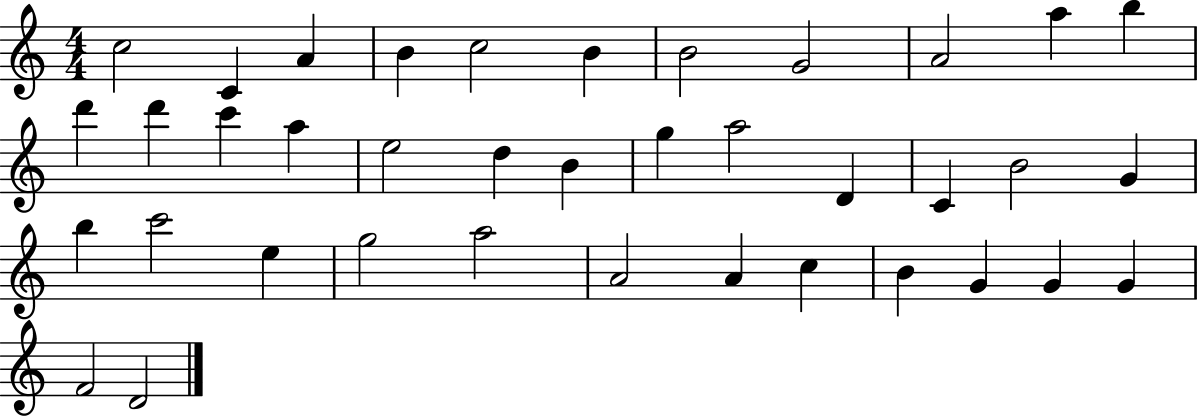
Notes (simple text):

C5/h C4/q A4/q B4/q C5/h B4/q B4/h G4/h A4/h A5/q B5/q D6/q D6/q C6/q A5/q E5/h D5/q B4/q G5/q A5/h D4/q C4/q B4/h G4/q B5/q C6/h E5/q G5/h A5/h A4/h A4/q C5/q B4/q G4/q G4/q G4/q F4/h D4/h